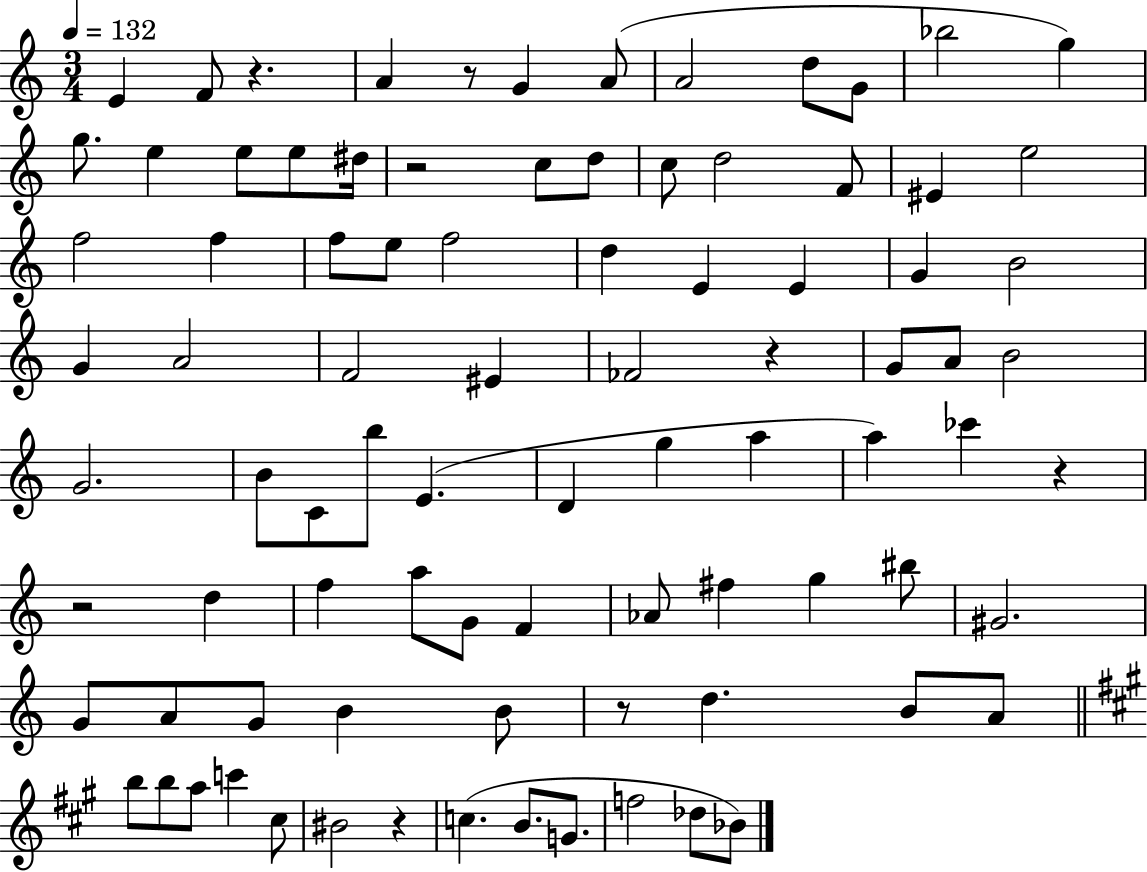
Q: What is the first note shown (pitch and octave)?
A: E4